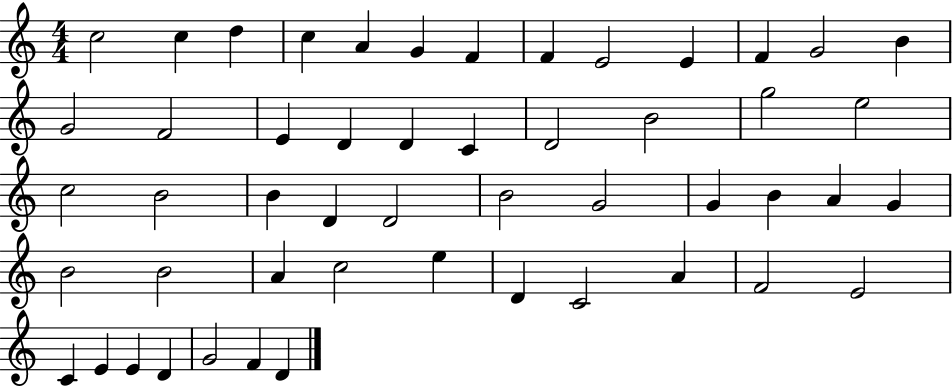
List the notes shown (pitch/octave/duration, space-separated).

C5/h C5/q D5/q C5/q A4/q G4/q F4/q F4/q E4/h E4/q F4/q G4/h B4/q G4/h F4/h E4/q D4/q D4/q C4/q D4/h B4/h G5/h E5/h C5/h B4/h B4/q D4/q D4/h B4/h G4/h G4/q B4/q A4/q G4/q B4/h B4/h A4/q C5/h E5/q D4/q C4/h A4/q F4/h E4/h C4/q E4/q E4/q D4/q G4/h F4/q D4/q